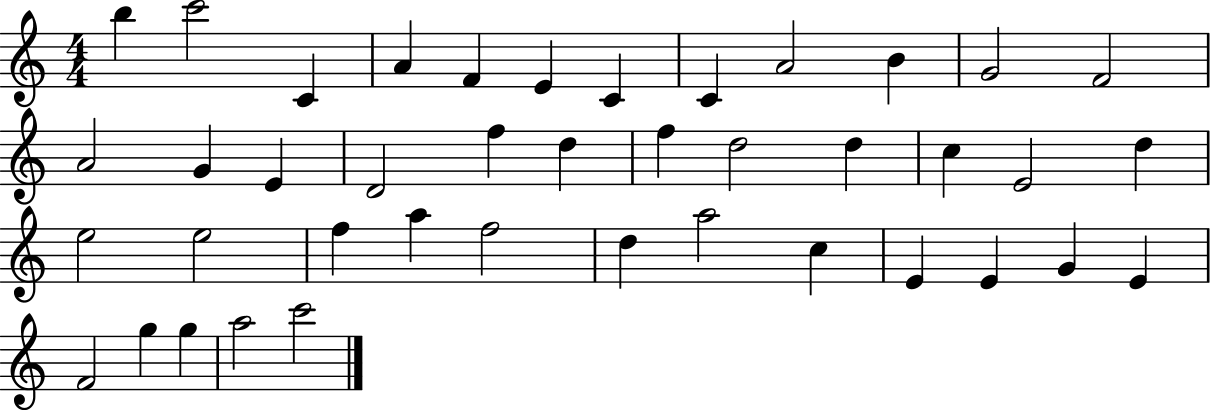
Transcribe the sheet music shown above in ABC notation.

X:1
T:
M:4/4
L:1/8
K:C
b2 c'4 C2 | A2 F2 E2 C2 | C2 A4 B2 | G4 F4 |
A4 G2 E2 | D4 f2 d2 | f2 d4 d2 | c2 E4 d2 |
e4 e4 | f2 a2 f4 | d2 a4 c2 | E2 E2 G2 E2 |
F4 g2 g2 | a4 c'4 |]